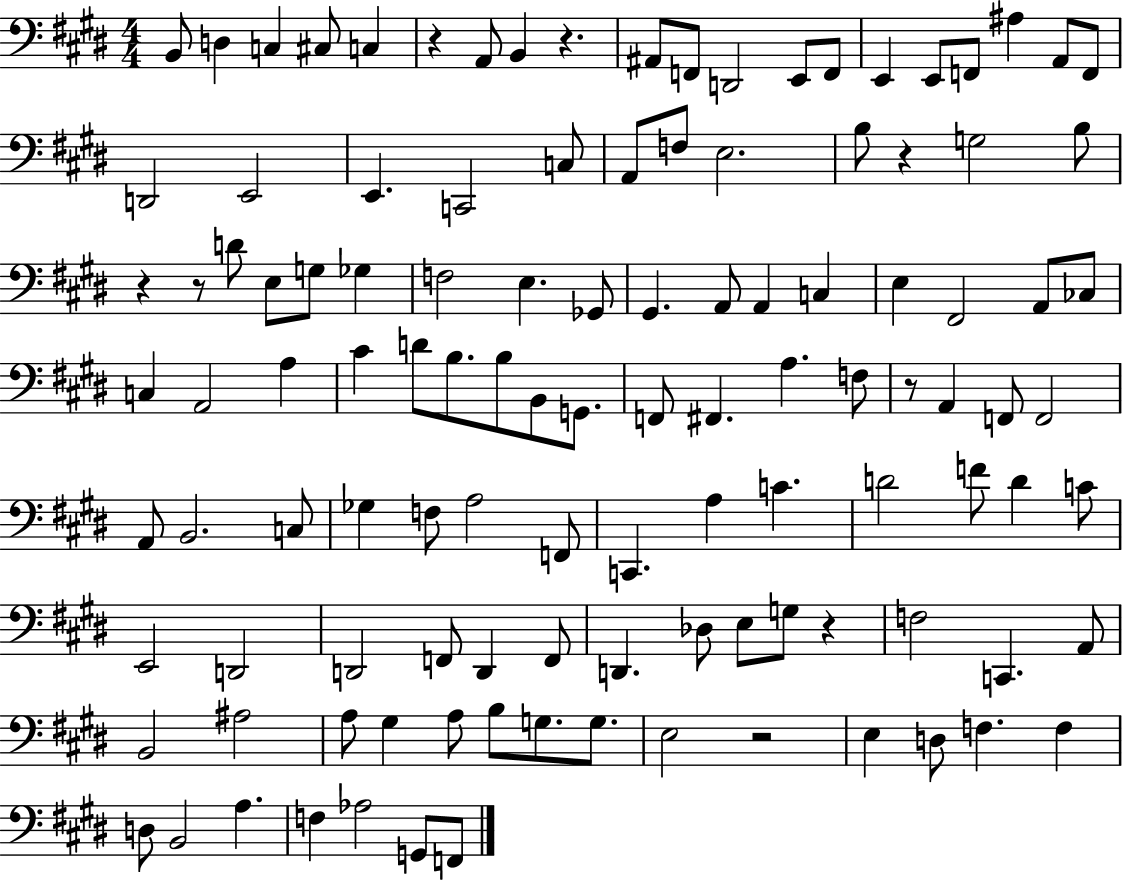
{
  \clef bass
  \numericTimeSignature
  \time 4/4
  \key e \major
  b,8 d4 c4 cis8 c4 | r4 a,8 b,4 r4. | ais,8 f,8 d,2 e,8 f,8 | e,4 e,8 f,8 ais4 a,8 f,8 | \break d,2 e,2 | e,4. c,2 c8 | a,8 f8 e2. | b8 r4 g2 b8 | \break r4 r8 d'8 e8 g8 ges4 | f2 e4. ges,8 | gis,4. a,8 a,4 c4 | e4 fis,2 a,8 ces8 | \break c4 a,2 a4 | cis'4 d'8 b8. b8 b,8 g,8. | f,8 fis,4. a4. f8 | r8 a,4 f,8 f,2 | \break a,8 b,2. c8 | ges4 f8 a2 f,8 | c,4. a4 c'4. | d'2 f'8 d'4 c'8 | \break e,2 d,2 | d,2 f,8 d,4 f,8 | d,4. des8 e8 g8 r4 | f2 c,4. a,8 | \break b,2 ais2 | a8 gis4 a8 b8 g8. g8. | e2 r2 | e4 d8 f4. f4 | \break d8 b,2 a4. | f4 aes2 g,8 f,8 | \bar "|."
}